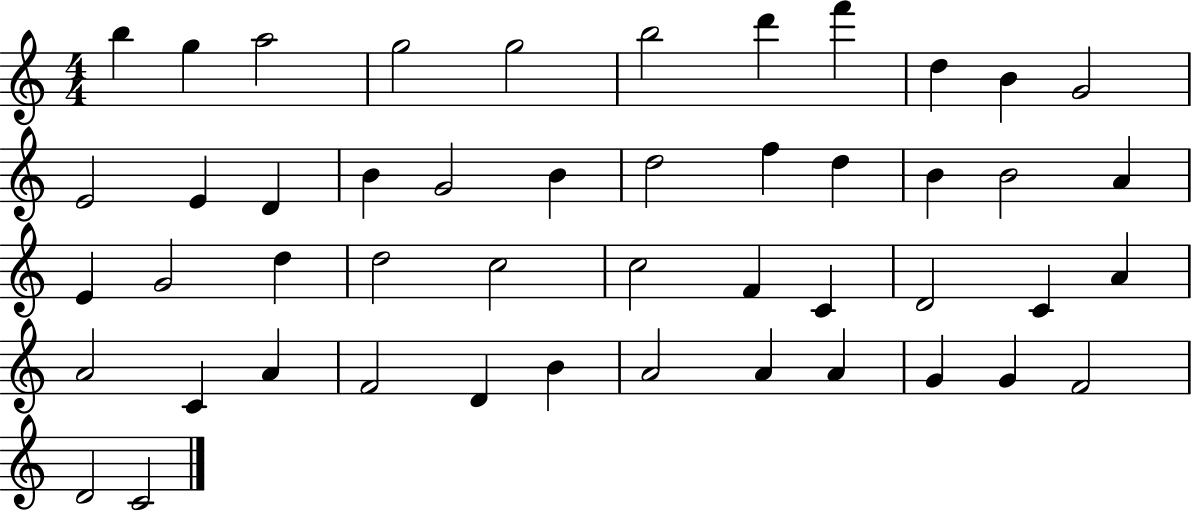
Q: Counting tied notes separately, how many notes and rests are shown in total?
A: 48